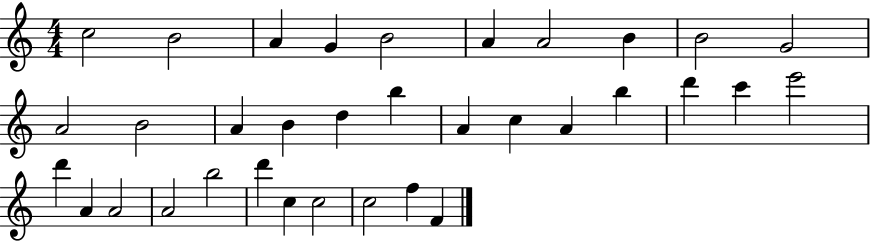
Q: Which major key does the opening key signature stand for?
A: C major